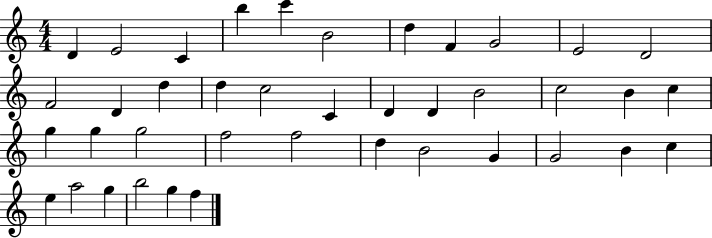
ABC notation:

X:1
T:
M:4/4
L:1/8
K:C
D2 E4 C2 | b2 c'2 B4 | d2 F2 G4 | E4 D4 |
F4 D2 d2 | d2 c4 C2 | D2 D2 B4 | c4 B2 c2 |
g2 g2 g4 | f4 f4 | d2 B4 G2 | G4 B2 c2 |
e2 a4 g2 | b4 g2 f2 |]